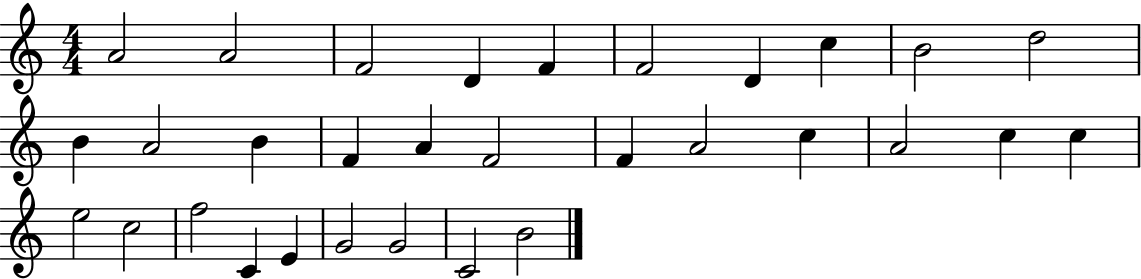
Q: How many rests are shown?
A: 0